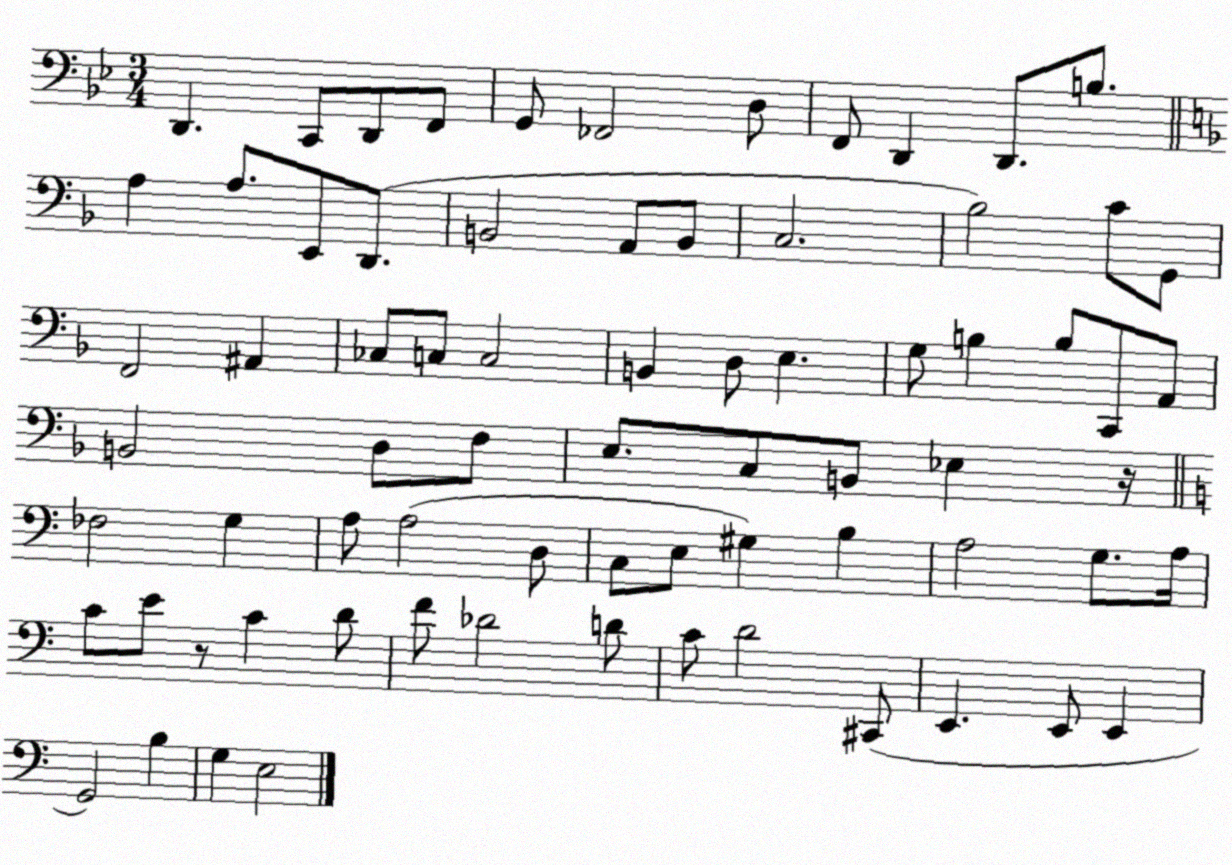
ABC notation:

X:1
T:
M:3/4
L:1/8
K:Bb clef=bass
D,,3 C,, D,, F,, | G,, _F,,4 D, | F,, D,,2 D,,3/2 =B,3/2 ||
K:F clef=bass
A,2 A,3/2 E,, (D,,3/2 | =B,,4 A,, =B,, | C,6 | B,4) C G,, |
F,,4 ^A,,2 | _C, =C, =C,4 | =B,,2 D, E,3 | G, =B,2 =B, C,, A,, |
=B,,4 D, F, | E,3/2 C, =B,, _E,2 z/2 ||
K:C clef=bass
_F,4 G,2 | A, (A,4 D, | C, E, ^G,2) B,2 | A,4 G,3/2 A,/2 |
C E z C2 D | F _D4 =D | C D4 (^C,, | E,,3 E,, E,,2 |
G,,4) B,2 | G,2 E,4 |]